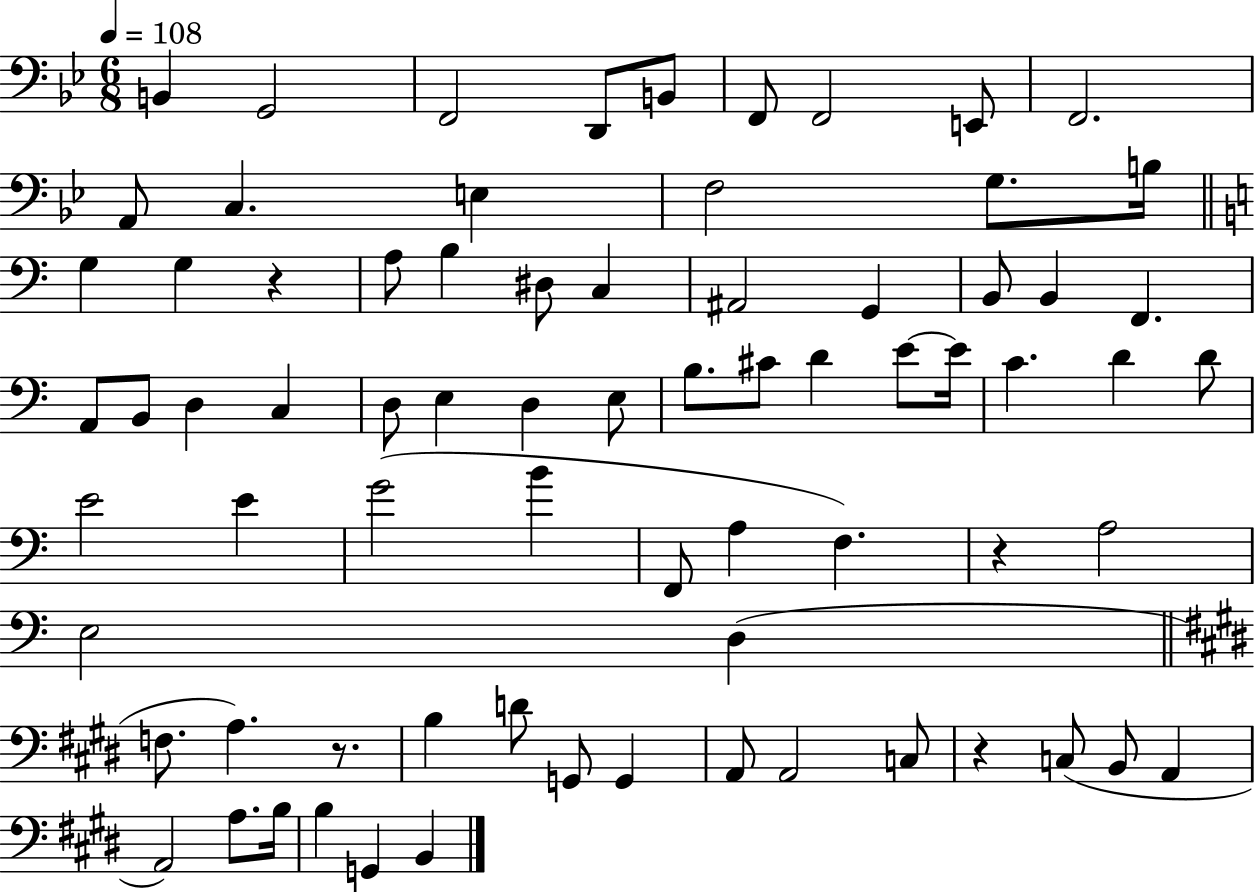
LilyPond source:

{
  \clef bass
  \numericTimeSignature
  \time 6/8
  \key bes \major
  \tempo 4 = 108
  b,4 g,2 | f,2 d,8 b,8 | f,8 f,2 e,8 | f,2. | \break a,8 c4. e4 | f2 g8. b16 | \bar "||" \break \key c \major g4 g4 r4 | a8 b4 dis8 c4 | ais,2 g,4 | b,8 b,4 f,4. | \break a,8 b,8 d4 c4 | d8 e4 d4 e8 | b8. cis'8 d'4 e'8~ e'16 | c'4. d'4 d'8 | \break e'2 e'4 | g'2( b'4 | f,8 a4 f4.) | r4 a2 | \break e2 d4( | \bar "||" \break \key e \major f8. a4.) r8. | b4 d'8 g,8 g,4 | a,8 a,2 c8 | r4 c8( b,8 a,4 | \break a,2) a8. b16 | b4 g,4 b,4 | \bar "|."
}